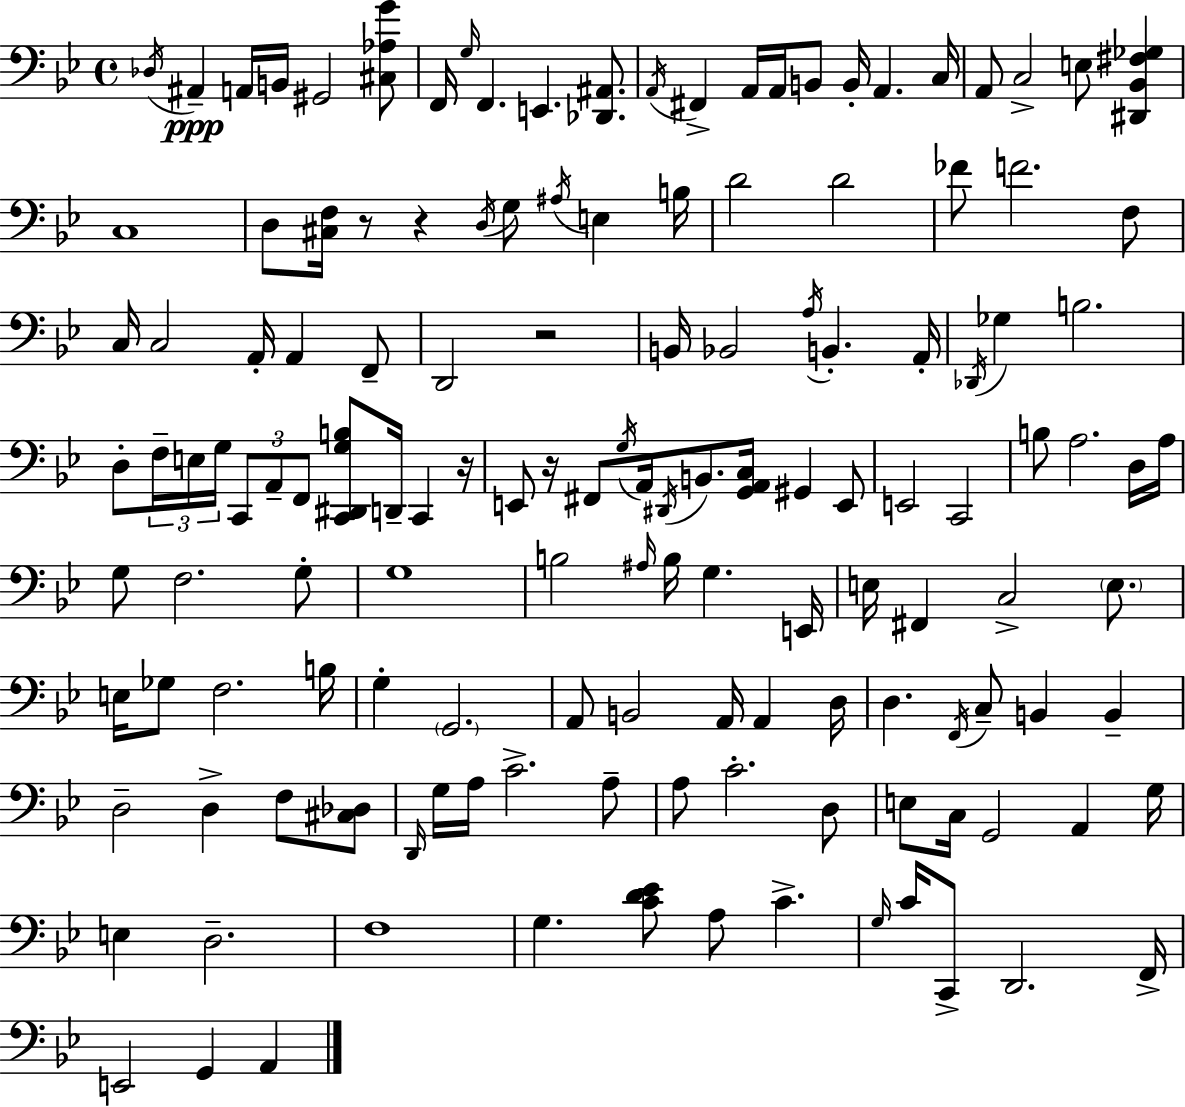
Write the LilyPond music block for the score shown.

{
  \clef bass
  \time 4/4
  \defaultTimeSignature
  \key bes \major
  \acciaccatura { des16 }\ppp ais,4-- a,16 b,16 gis,2 <cis aes g'>8 | f,16 \grace { g16 } f,4. e,4. <des, ais,>8. | \acciaccatura { a,16 } fis,4-> a,16 a,16 b,8 b,16-. a,4. c16 | a,8 c2-> e8 <dis, bes, fis ges>4 | \break c1 | d8 <cis f>16 r8 r4 \acciaccatura { d16 } g8 \acciaccatura { ais16 } e4 b16 | d'2 d'2 | fes'8 f'2. f8 | \break c16 c2 a,16-. a,4 f,8-- | d,2 r2 | b,16 bes,2 \acciaccatura { a16 } b,4.-. a,16-. | \acciaccatura { des,16 } ges4 b2. | \break d8-. \tuplet 3/2 { f16-- e16 g16 } \tuplet 3/2 { c,8 a,8-- f,8 } <c, dis, g b>8 d,16-- c,4 r16 | e,8 r16 fis,8 \acciaccatura { g16 } a,16 \acciaccatura { dis,16 } b,8. <g, a, c>16 gis,4 e,8 | e,2 c,2 | b8 a2. d16 a16 | \break g8 f2. g8-. | g1 | b2 \grace { ais16 } b16 g4. e,16 | e16 fis,4 c2-> \parenthesize e8. | \break e16 ges8 f2. b16 | g4-. \parenthesize g,2. | a,8 b,2 a,16 a,4 d16 | d4. \acciaccatura { f,16 } c8-- b,4 b,4-- | \break d2-- d4-> f8 <cis des>8 | \grace { d,16 } g16 a16 c'2.-> a8-- | a8 c'2.-. d8 | e8 c16 g,2 a,4 g16 | \break e4 d2.-- | f1 | g4. <c' d' ees'>8 a8 c'4.-> | \grace { g16 } c'16 c,8-> d,2. f,16-> | \break e,2 g,4 a,4 | \bar "|."
}